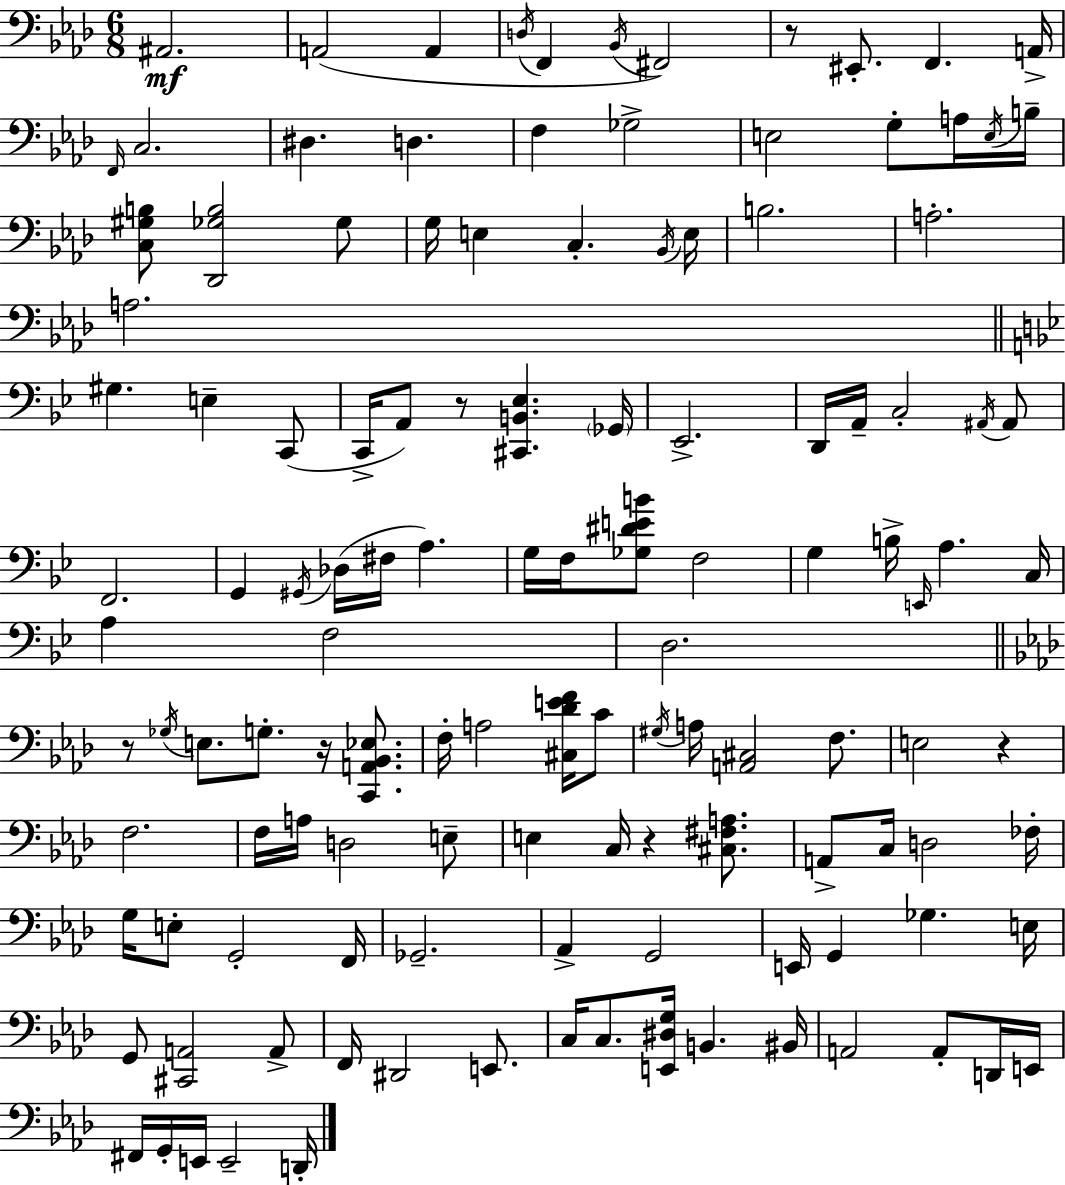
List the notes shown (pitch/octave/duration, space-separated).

A#2/h. A2/h A2/q {D3/s} F2/q {Bb2/s} F#2/h R/e E#2/e. F2/q. A2/s {F2/s} C3/h. D#3/q. D3/q. F3/q Gb3/h E3/h G3/e A3/s {E3/s} B3/s [C3,G#3,B3]/e [Db2,Gb3,B3]/h Gb3/e G3/s E3/q C3/q. {Bb2/s} E3/s B3/h. A3/h. A3/h. G#3/q. E3/q C2/e C2/s A2/e R/e [C#2,B2,Eb3]/q. Gb2/s Eb2/h. D2/s A2/s C3/h {A#2/s} A#2/e F2/h. G2/q {G#2/s} Db3/s F#3/s A3/q. G3/s F3/s [Gb3,D#4,E4,B4]/e F3/h G3/q B3/s {E2/s} A3/q. C3/s A3/q F3/h D3/h. R/e {Gb3/s} E3/e. G3/e. R/s [C2,A2,Bb2,Eb3]/e. F3/s A3/h [C#3,Db4,E4,F4]/s C4/e {G#3/s} A3/s [A2,C#3]/h F3/e. E3/h R/q F3/h. F3/s A3/s D3/h E3/e E3/q C3/s R/q [C#3,F#3,A3]/e. A2/e C3/s D3/h Fb3/s G3/s E3/e G2/h F2/s Gb2/h. Ab2/q G2/h E2/s G2/q Gb3/q. E3/s G2/e [C#2,A2]/h A2/e F2/s D#2/h E2/e. C3/s C3/e. [E2,D#3,G3]/s B2/q. B#2/s A2/h A2/e D2/s E2/s F#2/s G2/s E2/s E2/h D2/s